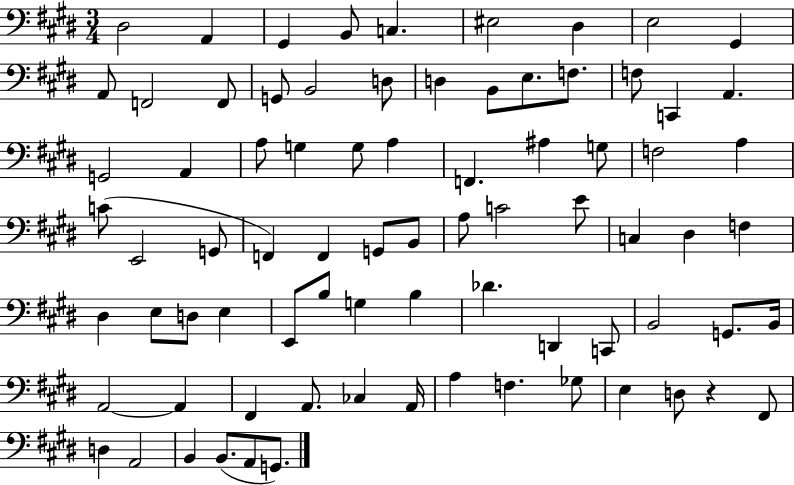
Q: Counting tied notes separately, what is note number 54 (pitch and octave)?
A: B3